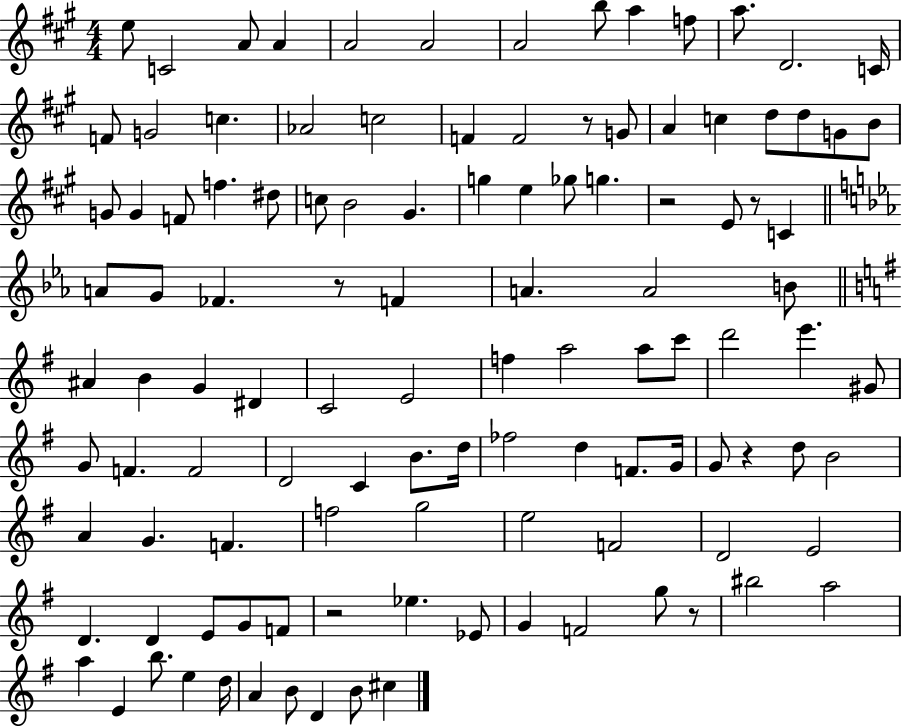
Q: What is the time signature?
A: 4/4